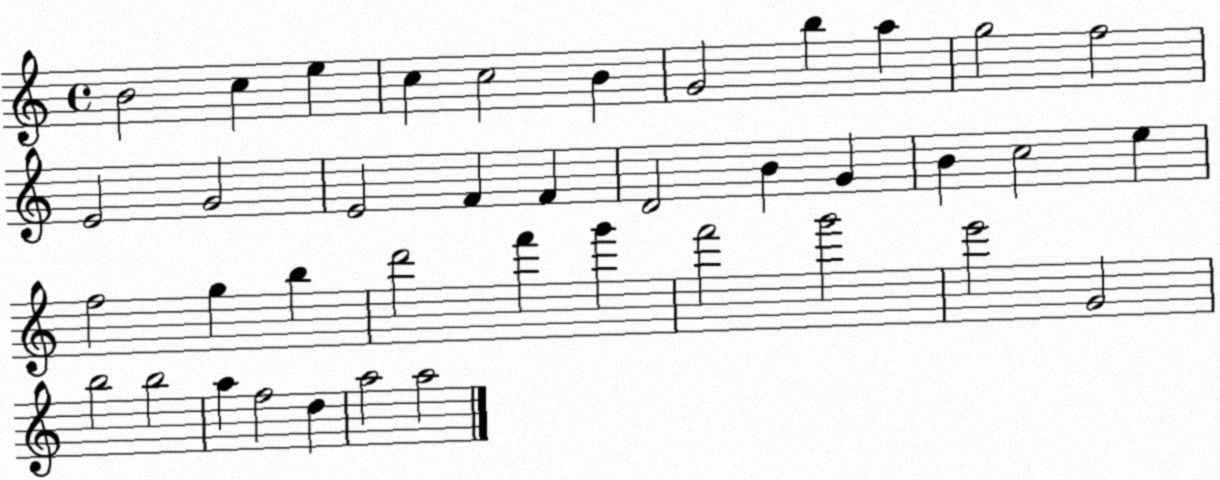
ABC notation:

X:1
T:
M:C
L:1/8
K:C
B4 c2 e2 | c2 c4 B2 | G4 b2 a2 | g4 f4 |
E4 G4 | E4 F2 F2 | D4 B2 G2 | B2 c4 e2 |
f4 g2 b2 | d'4 f'2 g'2 | f'4 g'4 | e'4 G4 |
b4 b4 | a2 f4 d2 | a4 a4 |]